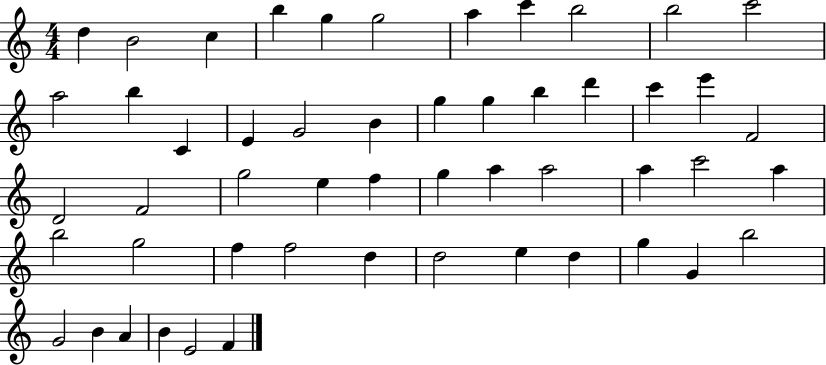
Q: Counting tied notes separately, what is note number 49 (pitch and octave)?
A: A4